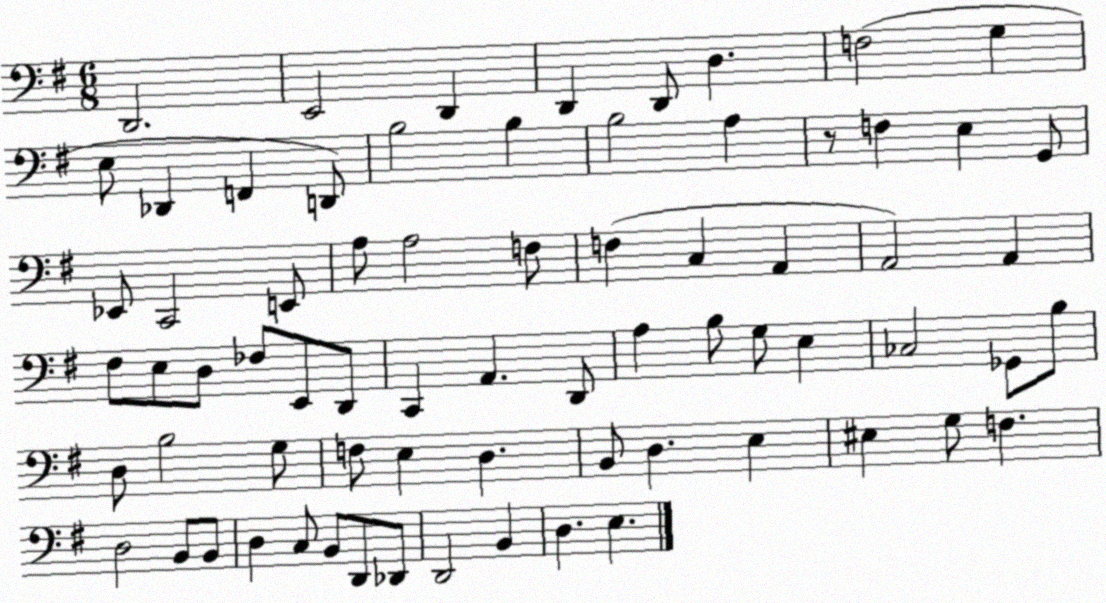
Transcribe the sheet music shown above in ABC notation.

X:1
T:
M:6/8
L:1/8
K:G clef=bass
D,,6 | E,,4 D,,2 | D,,2 D,, D,3 | (=F,4 G,2 |
E, _D,,2 =F,,2 =D,,) | B,4 B,2 | B,4 A,2 | z =F,2 E,2 G,, |
_E,, C,,4 =E,, | A, A,4 =F, | (=F,2 C,2 A,,2 | A,,4) A,,2 |
F, E, D, _F, E,, D,, | C,,2 A,,3 D,, | A,2 B, G, E,2 | _C,4 _G,, B, |
D, B,4 G, | =F, E,2 D,3 | B,, D,3 E,2 | ^E,2 G, =F,3 |
D,4 B,, B,, | D,2 C, B,, D,, _D,, | D,,4 B,,2 | D,3 E,3 |]